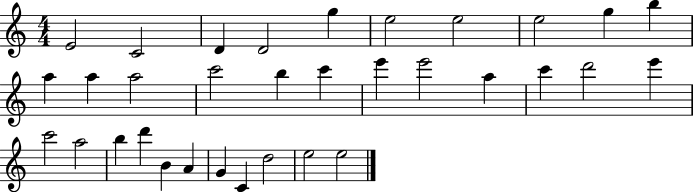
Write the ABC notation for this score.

X:1
T:
M:4/4
L:1/8
K:C
E4 C4 | D2 D4 g2 | e4 e4 | e4 g2 b2 |
a2 a2 a4 | c'4 b2 c'2 | e'2 e'4 a2 | c'2 d'4 e'2 |
c'4 a4 | b2 d'2 B2 A2 | G2 C2 d4 | e4 e4 |]